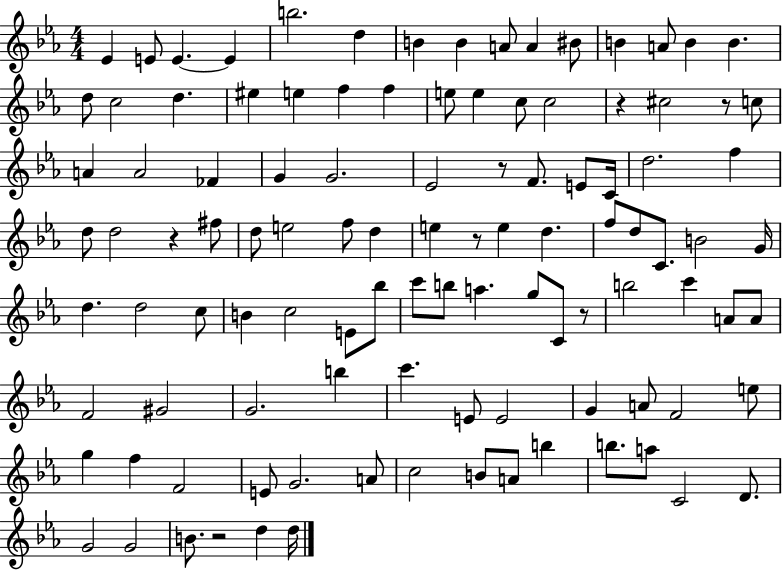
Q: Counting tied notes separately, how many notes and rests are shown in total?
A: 107